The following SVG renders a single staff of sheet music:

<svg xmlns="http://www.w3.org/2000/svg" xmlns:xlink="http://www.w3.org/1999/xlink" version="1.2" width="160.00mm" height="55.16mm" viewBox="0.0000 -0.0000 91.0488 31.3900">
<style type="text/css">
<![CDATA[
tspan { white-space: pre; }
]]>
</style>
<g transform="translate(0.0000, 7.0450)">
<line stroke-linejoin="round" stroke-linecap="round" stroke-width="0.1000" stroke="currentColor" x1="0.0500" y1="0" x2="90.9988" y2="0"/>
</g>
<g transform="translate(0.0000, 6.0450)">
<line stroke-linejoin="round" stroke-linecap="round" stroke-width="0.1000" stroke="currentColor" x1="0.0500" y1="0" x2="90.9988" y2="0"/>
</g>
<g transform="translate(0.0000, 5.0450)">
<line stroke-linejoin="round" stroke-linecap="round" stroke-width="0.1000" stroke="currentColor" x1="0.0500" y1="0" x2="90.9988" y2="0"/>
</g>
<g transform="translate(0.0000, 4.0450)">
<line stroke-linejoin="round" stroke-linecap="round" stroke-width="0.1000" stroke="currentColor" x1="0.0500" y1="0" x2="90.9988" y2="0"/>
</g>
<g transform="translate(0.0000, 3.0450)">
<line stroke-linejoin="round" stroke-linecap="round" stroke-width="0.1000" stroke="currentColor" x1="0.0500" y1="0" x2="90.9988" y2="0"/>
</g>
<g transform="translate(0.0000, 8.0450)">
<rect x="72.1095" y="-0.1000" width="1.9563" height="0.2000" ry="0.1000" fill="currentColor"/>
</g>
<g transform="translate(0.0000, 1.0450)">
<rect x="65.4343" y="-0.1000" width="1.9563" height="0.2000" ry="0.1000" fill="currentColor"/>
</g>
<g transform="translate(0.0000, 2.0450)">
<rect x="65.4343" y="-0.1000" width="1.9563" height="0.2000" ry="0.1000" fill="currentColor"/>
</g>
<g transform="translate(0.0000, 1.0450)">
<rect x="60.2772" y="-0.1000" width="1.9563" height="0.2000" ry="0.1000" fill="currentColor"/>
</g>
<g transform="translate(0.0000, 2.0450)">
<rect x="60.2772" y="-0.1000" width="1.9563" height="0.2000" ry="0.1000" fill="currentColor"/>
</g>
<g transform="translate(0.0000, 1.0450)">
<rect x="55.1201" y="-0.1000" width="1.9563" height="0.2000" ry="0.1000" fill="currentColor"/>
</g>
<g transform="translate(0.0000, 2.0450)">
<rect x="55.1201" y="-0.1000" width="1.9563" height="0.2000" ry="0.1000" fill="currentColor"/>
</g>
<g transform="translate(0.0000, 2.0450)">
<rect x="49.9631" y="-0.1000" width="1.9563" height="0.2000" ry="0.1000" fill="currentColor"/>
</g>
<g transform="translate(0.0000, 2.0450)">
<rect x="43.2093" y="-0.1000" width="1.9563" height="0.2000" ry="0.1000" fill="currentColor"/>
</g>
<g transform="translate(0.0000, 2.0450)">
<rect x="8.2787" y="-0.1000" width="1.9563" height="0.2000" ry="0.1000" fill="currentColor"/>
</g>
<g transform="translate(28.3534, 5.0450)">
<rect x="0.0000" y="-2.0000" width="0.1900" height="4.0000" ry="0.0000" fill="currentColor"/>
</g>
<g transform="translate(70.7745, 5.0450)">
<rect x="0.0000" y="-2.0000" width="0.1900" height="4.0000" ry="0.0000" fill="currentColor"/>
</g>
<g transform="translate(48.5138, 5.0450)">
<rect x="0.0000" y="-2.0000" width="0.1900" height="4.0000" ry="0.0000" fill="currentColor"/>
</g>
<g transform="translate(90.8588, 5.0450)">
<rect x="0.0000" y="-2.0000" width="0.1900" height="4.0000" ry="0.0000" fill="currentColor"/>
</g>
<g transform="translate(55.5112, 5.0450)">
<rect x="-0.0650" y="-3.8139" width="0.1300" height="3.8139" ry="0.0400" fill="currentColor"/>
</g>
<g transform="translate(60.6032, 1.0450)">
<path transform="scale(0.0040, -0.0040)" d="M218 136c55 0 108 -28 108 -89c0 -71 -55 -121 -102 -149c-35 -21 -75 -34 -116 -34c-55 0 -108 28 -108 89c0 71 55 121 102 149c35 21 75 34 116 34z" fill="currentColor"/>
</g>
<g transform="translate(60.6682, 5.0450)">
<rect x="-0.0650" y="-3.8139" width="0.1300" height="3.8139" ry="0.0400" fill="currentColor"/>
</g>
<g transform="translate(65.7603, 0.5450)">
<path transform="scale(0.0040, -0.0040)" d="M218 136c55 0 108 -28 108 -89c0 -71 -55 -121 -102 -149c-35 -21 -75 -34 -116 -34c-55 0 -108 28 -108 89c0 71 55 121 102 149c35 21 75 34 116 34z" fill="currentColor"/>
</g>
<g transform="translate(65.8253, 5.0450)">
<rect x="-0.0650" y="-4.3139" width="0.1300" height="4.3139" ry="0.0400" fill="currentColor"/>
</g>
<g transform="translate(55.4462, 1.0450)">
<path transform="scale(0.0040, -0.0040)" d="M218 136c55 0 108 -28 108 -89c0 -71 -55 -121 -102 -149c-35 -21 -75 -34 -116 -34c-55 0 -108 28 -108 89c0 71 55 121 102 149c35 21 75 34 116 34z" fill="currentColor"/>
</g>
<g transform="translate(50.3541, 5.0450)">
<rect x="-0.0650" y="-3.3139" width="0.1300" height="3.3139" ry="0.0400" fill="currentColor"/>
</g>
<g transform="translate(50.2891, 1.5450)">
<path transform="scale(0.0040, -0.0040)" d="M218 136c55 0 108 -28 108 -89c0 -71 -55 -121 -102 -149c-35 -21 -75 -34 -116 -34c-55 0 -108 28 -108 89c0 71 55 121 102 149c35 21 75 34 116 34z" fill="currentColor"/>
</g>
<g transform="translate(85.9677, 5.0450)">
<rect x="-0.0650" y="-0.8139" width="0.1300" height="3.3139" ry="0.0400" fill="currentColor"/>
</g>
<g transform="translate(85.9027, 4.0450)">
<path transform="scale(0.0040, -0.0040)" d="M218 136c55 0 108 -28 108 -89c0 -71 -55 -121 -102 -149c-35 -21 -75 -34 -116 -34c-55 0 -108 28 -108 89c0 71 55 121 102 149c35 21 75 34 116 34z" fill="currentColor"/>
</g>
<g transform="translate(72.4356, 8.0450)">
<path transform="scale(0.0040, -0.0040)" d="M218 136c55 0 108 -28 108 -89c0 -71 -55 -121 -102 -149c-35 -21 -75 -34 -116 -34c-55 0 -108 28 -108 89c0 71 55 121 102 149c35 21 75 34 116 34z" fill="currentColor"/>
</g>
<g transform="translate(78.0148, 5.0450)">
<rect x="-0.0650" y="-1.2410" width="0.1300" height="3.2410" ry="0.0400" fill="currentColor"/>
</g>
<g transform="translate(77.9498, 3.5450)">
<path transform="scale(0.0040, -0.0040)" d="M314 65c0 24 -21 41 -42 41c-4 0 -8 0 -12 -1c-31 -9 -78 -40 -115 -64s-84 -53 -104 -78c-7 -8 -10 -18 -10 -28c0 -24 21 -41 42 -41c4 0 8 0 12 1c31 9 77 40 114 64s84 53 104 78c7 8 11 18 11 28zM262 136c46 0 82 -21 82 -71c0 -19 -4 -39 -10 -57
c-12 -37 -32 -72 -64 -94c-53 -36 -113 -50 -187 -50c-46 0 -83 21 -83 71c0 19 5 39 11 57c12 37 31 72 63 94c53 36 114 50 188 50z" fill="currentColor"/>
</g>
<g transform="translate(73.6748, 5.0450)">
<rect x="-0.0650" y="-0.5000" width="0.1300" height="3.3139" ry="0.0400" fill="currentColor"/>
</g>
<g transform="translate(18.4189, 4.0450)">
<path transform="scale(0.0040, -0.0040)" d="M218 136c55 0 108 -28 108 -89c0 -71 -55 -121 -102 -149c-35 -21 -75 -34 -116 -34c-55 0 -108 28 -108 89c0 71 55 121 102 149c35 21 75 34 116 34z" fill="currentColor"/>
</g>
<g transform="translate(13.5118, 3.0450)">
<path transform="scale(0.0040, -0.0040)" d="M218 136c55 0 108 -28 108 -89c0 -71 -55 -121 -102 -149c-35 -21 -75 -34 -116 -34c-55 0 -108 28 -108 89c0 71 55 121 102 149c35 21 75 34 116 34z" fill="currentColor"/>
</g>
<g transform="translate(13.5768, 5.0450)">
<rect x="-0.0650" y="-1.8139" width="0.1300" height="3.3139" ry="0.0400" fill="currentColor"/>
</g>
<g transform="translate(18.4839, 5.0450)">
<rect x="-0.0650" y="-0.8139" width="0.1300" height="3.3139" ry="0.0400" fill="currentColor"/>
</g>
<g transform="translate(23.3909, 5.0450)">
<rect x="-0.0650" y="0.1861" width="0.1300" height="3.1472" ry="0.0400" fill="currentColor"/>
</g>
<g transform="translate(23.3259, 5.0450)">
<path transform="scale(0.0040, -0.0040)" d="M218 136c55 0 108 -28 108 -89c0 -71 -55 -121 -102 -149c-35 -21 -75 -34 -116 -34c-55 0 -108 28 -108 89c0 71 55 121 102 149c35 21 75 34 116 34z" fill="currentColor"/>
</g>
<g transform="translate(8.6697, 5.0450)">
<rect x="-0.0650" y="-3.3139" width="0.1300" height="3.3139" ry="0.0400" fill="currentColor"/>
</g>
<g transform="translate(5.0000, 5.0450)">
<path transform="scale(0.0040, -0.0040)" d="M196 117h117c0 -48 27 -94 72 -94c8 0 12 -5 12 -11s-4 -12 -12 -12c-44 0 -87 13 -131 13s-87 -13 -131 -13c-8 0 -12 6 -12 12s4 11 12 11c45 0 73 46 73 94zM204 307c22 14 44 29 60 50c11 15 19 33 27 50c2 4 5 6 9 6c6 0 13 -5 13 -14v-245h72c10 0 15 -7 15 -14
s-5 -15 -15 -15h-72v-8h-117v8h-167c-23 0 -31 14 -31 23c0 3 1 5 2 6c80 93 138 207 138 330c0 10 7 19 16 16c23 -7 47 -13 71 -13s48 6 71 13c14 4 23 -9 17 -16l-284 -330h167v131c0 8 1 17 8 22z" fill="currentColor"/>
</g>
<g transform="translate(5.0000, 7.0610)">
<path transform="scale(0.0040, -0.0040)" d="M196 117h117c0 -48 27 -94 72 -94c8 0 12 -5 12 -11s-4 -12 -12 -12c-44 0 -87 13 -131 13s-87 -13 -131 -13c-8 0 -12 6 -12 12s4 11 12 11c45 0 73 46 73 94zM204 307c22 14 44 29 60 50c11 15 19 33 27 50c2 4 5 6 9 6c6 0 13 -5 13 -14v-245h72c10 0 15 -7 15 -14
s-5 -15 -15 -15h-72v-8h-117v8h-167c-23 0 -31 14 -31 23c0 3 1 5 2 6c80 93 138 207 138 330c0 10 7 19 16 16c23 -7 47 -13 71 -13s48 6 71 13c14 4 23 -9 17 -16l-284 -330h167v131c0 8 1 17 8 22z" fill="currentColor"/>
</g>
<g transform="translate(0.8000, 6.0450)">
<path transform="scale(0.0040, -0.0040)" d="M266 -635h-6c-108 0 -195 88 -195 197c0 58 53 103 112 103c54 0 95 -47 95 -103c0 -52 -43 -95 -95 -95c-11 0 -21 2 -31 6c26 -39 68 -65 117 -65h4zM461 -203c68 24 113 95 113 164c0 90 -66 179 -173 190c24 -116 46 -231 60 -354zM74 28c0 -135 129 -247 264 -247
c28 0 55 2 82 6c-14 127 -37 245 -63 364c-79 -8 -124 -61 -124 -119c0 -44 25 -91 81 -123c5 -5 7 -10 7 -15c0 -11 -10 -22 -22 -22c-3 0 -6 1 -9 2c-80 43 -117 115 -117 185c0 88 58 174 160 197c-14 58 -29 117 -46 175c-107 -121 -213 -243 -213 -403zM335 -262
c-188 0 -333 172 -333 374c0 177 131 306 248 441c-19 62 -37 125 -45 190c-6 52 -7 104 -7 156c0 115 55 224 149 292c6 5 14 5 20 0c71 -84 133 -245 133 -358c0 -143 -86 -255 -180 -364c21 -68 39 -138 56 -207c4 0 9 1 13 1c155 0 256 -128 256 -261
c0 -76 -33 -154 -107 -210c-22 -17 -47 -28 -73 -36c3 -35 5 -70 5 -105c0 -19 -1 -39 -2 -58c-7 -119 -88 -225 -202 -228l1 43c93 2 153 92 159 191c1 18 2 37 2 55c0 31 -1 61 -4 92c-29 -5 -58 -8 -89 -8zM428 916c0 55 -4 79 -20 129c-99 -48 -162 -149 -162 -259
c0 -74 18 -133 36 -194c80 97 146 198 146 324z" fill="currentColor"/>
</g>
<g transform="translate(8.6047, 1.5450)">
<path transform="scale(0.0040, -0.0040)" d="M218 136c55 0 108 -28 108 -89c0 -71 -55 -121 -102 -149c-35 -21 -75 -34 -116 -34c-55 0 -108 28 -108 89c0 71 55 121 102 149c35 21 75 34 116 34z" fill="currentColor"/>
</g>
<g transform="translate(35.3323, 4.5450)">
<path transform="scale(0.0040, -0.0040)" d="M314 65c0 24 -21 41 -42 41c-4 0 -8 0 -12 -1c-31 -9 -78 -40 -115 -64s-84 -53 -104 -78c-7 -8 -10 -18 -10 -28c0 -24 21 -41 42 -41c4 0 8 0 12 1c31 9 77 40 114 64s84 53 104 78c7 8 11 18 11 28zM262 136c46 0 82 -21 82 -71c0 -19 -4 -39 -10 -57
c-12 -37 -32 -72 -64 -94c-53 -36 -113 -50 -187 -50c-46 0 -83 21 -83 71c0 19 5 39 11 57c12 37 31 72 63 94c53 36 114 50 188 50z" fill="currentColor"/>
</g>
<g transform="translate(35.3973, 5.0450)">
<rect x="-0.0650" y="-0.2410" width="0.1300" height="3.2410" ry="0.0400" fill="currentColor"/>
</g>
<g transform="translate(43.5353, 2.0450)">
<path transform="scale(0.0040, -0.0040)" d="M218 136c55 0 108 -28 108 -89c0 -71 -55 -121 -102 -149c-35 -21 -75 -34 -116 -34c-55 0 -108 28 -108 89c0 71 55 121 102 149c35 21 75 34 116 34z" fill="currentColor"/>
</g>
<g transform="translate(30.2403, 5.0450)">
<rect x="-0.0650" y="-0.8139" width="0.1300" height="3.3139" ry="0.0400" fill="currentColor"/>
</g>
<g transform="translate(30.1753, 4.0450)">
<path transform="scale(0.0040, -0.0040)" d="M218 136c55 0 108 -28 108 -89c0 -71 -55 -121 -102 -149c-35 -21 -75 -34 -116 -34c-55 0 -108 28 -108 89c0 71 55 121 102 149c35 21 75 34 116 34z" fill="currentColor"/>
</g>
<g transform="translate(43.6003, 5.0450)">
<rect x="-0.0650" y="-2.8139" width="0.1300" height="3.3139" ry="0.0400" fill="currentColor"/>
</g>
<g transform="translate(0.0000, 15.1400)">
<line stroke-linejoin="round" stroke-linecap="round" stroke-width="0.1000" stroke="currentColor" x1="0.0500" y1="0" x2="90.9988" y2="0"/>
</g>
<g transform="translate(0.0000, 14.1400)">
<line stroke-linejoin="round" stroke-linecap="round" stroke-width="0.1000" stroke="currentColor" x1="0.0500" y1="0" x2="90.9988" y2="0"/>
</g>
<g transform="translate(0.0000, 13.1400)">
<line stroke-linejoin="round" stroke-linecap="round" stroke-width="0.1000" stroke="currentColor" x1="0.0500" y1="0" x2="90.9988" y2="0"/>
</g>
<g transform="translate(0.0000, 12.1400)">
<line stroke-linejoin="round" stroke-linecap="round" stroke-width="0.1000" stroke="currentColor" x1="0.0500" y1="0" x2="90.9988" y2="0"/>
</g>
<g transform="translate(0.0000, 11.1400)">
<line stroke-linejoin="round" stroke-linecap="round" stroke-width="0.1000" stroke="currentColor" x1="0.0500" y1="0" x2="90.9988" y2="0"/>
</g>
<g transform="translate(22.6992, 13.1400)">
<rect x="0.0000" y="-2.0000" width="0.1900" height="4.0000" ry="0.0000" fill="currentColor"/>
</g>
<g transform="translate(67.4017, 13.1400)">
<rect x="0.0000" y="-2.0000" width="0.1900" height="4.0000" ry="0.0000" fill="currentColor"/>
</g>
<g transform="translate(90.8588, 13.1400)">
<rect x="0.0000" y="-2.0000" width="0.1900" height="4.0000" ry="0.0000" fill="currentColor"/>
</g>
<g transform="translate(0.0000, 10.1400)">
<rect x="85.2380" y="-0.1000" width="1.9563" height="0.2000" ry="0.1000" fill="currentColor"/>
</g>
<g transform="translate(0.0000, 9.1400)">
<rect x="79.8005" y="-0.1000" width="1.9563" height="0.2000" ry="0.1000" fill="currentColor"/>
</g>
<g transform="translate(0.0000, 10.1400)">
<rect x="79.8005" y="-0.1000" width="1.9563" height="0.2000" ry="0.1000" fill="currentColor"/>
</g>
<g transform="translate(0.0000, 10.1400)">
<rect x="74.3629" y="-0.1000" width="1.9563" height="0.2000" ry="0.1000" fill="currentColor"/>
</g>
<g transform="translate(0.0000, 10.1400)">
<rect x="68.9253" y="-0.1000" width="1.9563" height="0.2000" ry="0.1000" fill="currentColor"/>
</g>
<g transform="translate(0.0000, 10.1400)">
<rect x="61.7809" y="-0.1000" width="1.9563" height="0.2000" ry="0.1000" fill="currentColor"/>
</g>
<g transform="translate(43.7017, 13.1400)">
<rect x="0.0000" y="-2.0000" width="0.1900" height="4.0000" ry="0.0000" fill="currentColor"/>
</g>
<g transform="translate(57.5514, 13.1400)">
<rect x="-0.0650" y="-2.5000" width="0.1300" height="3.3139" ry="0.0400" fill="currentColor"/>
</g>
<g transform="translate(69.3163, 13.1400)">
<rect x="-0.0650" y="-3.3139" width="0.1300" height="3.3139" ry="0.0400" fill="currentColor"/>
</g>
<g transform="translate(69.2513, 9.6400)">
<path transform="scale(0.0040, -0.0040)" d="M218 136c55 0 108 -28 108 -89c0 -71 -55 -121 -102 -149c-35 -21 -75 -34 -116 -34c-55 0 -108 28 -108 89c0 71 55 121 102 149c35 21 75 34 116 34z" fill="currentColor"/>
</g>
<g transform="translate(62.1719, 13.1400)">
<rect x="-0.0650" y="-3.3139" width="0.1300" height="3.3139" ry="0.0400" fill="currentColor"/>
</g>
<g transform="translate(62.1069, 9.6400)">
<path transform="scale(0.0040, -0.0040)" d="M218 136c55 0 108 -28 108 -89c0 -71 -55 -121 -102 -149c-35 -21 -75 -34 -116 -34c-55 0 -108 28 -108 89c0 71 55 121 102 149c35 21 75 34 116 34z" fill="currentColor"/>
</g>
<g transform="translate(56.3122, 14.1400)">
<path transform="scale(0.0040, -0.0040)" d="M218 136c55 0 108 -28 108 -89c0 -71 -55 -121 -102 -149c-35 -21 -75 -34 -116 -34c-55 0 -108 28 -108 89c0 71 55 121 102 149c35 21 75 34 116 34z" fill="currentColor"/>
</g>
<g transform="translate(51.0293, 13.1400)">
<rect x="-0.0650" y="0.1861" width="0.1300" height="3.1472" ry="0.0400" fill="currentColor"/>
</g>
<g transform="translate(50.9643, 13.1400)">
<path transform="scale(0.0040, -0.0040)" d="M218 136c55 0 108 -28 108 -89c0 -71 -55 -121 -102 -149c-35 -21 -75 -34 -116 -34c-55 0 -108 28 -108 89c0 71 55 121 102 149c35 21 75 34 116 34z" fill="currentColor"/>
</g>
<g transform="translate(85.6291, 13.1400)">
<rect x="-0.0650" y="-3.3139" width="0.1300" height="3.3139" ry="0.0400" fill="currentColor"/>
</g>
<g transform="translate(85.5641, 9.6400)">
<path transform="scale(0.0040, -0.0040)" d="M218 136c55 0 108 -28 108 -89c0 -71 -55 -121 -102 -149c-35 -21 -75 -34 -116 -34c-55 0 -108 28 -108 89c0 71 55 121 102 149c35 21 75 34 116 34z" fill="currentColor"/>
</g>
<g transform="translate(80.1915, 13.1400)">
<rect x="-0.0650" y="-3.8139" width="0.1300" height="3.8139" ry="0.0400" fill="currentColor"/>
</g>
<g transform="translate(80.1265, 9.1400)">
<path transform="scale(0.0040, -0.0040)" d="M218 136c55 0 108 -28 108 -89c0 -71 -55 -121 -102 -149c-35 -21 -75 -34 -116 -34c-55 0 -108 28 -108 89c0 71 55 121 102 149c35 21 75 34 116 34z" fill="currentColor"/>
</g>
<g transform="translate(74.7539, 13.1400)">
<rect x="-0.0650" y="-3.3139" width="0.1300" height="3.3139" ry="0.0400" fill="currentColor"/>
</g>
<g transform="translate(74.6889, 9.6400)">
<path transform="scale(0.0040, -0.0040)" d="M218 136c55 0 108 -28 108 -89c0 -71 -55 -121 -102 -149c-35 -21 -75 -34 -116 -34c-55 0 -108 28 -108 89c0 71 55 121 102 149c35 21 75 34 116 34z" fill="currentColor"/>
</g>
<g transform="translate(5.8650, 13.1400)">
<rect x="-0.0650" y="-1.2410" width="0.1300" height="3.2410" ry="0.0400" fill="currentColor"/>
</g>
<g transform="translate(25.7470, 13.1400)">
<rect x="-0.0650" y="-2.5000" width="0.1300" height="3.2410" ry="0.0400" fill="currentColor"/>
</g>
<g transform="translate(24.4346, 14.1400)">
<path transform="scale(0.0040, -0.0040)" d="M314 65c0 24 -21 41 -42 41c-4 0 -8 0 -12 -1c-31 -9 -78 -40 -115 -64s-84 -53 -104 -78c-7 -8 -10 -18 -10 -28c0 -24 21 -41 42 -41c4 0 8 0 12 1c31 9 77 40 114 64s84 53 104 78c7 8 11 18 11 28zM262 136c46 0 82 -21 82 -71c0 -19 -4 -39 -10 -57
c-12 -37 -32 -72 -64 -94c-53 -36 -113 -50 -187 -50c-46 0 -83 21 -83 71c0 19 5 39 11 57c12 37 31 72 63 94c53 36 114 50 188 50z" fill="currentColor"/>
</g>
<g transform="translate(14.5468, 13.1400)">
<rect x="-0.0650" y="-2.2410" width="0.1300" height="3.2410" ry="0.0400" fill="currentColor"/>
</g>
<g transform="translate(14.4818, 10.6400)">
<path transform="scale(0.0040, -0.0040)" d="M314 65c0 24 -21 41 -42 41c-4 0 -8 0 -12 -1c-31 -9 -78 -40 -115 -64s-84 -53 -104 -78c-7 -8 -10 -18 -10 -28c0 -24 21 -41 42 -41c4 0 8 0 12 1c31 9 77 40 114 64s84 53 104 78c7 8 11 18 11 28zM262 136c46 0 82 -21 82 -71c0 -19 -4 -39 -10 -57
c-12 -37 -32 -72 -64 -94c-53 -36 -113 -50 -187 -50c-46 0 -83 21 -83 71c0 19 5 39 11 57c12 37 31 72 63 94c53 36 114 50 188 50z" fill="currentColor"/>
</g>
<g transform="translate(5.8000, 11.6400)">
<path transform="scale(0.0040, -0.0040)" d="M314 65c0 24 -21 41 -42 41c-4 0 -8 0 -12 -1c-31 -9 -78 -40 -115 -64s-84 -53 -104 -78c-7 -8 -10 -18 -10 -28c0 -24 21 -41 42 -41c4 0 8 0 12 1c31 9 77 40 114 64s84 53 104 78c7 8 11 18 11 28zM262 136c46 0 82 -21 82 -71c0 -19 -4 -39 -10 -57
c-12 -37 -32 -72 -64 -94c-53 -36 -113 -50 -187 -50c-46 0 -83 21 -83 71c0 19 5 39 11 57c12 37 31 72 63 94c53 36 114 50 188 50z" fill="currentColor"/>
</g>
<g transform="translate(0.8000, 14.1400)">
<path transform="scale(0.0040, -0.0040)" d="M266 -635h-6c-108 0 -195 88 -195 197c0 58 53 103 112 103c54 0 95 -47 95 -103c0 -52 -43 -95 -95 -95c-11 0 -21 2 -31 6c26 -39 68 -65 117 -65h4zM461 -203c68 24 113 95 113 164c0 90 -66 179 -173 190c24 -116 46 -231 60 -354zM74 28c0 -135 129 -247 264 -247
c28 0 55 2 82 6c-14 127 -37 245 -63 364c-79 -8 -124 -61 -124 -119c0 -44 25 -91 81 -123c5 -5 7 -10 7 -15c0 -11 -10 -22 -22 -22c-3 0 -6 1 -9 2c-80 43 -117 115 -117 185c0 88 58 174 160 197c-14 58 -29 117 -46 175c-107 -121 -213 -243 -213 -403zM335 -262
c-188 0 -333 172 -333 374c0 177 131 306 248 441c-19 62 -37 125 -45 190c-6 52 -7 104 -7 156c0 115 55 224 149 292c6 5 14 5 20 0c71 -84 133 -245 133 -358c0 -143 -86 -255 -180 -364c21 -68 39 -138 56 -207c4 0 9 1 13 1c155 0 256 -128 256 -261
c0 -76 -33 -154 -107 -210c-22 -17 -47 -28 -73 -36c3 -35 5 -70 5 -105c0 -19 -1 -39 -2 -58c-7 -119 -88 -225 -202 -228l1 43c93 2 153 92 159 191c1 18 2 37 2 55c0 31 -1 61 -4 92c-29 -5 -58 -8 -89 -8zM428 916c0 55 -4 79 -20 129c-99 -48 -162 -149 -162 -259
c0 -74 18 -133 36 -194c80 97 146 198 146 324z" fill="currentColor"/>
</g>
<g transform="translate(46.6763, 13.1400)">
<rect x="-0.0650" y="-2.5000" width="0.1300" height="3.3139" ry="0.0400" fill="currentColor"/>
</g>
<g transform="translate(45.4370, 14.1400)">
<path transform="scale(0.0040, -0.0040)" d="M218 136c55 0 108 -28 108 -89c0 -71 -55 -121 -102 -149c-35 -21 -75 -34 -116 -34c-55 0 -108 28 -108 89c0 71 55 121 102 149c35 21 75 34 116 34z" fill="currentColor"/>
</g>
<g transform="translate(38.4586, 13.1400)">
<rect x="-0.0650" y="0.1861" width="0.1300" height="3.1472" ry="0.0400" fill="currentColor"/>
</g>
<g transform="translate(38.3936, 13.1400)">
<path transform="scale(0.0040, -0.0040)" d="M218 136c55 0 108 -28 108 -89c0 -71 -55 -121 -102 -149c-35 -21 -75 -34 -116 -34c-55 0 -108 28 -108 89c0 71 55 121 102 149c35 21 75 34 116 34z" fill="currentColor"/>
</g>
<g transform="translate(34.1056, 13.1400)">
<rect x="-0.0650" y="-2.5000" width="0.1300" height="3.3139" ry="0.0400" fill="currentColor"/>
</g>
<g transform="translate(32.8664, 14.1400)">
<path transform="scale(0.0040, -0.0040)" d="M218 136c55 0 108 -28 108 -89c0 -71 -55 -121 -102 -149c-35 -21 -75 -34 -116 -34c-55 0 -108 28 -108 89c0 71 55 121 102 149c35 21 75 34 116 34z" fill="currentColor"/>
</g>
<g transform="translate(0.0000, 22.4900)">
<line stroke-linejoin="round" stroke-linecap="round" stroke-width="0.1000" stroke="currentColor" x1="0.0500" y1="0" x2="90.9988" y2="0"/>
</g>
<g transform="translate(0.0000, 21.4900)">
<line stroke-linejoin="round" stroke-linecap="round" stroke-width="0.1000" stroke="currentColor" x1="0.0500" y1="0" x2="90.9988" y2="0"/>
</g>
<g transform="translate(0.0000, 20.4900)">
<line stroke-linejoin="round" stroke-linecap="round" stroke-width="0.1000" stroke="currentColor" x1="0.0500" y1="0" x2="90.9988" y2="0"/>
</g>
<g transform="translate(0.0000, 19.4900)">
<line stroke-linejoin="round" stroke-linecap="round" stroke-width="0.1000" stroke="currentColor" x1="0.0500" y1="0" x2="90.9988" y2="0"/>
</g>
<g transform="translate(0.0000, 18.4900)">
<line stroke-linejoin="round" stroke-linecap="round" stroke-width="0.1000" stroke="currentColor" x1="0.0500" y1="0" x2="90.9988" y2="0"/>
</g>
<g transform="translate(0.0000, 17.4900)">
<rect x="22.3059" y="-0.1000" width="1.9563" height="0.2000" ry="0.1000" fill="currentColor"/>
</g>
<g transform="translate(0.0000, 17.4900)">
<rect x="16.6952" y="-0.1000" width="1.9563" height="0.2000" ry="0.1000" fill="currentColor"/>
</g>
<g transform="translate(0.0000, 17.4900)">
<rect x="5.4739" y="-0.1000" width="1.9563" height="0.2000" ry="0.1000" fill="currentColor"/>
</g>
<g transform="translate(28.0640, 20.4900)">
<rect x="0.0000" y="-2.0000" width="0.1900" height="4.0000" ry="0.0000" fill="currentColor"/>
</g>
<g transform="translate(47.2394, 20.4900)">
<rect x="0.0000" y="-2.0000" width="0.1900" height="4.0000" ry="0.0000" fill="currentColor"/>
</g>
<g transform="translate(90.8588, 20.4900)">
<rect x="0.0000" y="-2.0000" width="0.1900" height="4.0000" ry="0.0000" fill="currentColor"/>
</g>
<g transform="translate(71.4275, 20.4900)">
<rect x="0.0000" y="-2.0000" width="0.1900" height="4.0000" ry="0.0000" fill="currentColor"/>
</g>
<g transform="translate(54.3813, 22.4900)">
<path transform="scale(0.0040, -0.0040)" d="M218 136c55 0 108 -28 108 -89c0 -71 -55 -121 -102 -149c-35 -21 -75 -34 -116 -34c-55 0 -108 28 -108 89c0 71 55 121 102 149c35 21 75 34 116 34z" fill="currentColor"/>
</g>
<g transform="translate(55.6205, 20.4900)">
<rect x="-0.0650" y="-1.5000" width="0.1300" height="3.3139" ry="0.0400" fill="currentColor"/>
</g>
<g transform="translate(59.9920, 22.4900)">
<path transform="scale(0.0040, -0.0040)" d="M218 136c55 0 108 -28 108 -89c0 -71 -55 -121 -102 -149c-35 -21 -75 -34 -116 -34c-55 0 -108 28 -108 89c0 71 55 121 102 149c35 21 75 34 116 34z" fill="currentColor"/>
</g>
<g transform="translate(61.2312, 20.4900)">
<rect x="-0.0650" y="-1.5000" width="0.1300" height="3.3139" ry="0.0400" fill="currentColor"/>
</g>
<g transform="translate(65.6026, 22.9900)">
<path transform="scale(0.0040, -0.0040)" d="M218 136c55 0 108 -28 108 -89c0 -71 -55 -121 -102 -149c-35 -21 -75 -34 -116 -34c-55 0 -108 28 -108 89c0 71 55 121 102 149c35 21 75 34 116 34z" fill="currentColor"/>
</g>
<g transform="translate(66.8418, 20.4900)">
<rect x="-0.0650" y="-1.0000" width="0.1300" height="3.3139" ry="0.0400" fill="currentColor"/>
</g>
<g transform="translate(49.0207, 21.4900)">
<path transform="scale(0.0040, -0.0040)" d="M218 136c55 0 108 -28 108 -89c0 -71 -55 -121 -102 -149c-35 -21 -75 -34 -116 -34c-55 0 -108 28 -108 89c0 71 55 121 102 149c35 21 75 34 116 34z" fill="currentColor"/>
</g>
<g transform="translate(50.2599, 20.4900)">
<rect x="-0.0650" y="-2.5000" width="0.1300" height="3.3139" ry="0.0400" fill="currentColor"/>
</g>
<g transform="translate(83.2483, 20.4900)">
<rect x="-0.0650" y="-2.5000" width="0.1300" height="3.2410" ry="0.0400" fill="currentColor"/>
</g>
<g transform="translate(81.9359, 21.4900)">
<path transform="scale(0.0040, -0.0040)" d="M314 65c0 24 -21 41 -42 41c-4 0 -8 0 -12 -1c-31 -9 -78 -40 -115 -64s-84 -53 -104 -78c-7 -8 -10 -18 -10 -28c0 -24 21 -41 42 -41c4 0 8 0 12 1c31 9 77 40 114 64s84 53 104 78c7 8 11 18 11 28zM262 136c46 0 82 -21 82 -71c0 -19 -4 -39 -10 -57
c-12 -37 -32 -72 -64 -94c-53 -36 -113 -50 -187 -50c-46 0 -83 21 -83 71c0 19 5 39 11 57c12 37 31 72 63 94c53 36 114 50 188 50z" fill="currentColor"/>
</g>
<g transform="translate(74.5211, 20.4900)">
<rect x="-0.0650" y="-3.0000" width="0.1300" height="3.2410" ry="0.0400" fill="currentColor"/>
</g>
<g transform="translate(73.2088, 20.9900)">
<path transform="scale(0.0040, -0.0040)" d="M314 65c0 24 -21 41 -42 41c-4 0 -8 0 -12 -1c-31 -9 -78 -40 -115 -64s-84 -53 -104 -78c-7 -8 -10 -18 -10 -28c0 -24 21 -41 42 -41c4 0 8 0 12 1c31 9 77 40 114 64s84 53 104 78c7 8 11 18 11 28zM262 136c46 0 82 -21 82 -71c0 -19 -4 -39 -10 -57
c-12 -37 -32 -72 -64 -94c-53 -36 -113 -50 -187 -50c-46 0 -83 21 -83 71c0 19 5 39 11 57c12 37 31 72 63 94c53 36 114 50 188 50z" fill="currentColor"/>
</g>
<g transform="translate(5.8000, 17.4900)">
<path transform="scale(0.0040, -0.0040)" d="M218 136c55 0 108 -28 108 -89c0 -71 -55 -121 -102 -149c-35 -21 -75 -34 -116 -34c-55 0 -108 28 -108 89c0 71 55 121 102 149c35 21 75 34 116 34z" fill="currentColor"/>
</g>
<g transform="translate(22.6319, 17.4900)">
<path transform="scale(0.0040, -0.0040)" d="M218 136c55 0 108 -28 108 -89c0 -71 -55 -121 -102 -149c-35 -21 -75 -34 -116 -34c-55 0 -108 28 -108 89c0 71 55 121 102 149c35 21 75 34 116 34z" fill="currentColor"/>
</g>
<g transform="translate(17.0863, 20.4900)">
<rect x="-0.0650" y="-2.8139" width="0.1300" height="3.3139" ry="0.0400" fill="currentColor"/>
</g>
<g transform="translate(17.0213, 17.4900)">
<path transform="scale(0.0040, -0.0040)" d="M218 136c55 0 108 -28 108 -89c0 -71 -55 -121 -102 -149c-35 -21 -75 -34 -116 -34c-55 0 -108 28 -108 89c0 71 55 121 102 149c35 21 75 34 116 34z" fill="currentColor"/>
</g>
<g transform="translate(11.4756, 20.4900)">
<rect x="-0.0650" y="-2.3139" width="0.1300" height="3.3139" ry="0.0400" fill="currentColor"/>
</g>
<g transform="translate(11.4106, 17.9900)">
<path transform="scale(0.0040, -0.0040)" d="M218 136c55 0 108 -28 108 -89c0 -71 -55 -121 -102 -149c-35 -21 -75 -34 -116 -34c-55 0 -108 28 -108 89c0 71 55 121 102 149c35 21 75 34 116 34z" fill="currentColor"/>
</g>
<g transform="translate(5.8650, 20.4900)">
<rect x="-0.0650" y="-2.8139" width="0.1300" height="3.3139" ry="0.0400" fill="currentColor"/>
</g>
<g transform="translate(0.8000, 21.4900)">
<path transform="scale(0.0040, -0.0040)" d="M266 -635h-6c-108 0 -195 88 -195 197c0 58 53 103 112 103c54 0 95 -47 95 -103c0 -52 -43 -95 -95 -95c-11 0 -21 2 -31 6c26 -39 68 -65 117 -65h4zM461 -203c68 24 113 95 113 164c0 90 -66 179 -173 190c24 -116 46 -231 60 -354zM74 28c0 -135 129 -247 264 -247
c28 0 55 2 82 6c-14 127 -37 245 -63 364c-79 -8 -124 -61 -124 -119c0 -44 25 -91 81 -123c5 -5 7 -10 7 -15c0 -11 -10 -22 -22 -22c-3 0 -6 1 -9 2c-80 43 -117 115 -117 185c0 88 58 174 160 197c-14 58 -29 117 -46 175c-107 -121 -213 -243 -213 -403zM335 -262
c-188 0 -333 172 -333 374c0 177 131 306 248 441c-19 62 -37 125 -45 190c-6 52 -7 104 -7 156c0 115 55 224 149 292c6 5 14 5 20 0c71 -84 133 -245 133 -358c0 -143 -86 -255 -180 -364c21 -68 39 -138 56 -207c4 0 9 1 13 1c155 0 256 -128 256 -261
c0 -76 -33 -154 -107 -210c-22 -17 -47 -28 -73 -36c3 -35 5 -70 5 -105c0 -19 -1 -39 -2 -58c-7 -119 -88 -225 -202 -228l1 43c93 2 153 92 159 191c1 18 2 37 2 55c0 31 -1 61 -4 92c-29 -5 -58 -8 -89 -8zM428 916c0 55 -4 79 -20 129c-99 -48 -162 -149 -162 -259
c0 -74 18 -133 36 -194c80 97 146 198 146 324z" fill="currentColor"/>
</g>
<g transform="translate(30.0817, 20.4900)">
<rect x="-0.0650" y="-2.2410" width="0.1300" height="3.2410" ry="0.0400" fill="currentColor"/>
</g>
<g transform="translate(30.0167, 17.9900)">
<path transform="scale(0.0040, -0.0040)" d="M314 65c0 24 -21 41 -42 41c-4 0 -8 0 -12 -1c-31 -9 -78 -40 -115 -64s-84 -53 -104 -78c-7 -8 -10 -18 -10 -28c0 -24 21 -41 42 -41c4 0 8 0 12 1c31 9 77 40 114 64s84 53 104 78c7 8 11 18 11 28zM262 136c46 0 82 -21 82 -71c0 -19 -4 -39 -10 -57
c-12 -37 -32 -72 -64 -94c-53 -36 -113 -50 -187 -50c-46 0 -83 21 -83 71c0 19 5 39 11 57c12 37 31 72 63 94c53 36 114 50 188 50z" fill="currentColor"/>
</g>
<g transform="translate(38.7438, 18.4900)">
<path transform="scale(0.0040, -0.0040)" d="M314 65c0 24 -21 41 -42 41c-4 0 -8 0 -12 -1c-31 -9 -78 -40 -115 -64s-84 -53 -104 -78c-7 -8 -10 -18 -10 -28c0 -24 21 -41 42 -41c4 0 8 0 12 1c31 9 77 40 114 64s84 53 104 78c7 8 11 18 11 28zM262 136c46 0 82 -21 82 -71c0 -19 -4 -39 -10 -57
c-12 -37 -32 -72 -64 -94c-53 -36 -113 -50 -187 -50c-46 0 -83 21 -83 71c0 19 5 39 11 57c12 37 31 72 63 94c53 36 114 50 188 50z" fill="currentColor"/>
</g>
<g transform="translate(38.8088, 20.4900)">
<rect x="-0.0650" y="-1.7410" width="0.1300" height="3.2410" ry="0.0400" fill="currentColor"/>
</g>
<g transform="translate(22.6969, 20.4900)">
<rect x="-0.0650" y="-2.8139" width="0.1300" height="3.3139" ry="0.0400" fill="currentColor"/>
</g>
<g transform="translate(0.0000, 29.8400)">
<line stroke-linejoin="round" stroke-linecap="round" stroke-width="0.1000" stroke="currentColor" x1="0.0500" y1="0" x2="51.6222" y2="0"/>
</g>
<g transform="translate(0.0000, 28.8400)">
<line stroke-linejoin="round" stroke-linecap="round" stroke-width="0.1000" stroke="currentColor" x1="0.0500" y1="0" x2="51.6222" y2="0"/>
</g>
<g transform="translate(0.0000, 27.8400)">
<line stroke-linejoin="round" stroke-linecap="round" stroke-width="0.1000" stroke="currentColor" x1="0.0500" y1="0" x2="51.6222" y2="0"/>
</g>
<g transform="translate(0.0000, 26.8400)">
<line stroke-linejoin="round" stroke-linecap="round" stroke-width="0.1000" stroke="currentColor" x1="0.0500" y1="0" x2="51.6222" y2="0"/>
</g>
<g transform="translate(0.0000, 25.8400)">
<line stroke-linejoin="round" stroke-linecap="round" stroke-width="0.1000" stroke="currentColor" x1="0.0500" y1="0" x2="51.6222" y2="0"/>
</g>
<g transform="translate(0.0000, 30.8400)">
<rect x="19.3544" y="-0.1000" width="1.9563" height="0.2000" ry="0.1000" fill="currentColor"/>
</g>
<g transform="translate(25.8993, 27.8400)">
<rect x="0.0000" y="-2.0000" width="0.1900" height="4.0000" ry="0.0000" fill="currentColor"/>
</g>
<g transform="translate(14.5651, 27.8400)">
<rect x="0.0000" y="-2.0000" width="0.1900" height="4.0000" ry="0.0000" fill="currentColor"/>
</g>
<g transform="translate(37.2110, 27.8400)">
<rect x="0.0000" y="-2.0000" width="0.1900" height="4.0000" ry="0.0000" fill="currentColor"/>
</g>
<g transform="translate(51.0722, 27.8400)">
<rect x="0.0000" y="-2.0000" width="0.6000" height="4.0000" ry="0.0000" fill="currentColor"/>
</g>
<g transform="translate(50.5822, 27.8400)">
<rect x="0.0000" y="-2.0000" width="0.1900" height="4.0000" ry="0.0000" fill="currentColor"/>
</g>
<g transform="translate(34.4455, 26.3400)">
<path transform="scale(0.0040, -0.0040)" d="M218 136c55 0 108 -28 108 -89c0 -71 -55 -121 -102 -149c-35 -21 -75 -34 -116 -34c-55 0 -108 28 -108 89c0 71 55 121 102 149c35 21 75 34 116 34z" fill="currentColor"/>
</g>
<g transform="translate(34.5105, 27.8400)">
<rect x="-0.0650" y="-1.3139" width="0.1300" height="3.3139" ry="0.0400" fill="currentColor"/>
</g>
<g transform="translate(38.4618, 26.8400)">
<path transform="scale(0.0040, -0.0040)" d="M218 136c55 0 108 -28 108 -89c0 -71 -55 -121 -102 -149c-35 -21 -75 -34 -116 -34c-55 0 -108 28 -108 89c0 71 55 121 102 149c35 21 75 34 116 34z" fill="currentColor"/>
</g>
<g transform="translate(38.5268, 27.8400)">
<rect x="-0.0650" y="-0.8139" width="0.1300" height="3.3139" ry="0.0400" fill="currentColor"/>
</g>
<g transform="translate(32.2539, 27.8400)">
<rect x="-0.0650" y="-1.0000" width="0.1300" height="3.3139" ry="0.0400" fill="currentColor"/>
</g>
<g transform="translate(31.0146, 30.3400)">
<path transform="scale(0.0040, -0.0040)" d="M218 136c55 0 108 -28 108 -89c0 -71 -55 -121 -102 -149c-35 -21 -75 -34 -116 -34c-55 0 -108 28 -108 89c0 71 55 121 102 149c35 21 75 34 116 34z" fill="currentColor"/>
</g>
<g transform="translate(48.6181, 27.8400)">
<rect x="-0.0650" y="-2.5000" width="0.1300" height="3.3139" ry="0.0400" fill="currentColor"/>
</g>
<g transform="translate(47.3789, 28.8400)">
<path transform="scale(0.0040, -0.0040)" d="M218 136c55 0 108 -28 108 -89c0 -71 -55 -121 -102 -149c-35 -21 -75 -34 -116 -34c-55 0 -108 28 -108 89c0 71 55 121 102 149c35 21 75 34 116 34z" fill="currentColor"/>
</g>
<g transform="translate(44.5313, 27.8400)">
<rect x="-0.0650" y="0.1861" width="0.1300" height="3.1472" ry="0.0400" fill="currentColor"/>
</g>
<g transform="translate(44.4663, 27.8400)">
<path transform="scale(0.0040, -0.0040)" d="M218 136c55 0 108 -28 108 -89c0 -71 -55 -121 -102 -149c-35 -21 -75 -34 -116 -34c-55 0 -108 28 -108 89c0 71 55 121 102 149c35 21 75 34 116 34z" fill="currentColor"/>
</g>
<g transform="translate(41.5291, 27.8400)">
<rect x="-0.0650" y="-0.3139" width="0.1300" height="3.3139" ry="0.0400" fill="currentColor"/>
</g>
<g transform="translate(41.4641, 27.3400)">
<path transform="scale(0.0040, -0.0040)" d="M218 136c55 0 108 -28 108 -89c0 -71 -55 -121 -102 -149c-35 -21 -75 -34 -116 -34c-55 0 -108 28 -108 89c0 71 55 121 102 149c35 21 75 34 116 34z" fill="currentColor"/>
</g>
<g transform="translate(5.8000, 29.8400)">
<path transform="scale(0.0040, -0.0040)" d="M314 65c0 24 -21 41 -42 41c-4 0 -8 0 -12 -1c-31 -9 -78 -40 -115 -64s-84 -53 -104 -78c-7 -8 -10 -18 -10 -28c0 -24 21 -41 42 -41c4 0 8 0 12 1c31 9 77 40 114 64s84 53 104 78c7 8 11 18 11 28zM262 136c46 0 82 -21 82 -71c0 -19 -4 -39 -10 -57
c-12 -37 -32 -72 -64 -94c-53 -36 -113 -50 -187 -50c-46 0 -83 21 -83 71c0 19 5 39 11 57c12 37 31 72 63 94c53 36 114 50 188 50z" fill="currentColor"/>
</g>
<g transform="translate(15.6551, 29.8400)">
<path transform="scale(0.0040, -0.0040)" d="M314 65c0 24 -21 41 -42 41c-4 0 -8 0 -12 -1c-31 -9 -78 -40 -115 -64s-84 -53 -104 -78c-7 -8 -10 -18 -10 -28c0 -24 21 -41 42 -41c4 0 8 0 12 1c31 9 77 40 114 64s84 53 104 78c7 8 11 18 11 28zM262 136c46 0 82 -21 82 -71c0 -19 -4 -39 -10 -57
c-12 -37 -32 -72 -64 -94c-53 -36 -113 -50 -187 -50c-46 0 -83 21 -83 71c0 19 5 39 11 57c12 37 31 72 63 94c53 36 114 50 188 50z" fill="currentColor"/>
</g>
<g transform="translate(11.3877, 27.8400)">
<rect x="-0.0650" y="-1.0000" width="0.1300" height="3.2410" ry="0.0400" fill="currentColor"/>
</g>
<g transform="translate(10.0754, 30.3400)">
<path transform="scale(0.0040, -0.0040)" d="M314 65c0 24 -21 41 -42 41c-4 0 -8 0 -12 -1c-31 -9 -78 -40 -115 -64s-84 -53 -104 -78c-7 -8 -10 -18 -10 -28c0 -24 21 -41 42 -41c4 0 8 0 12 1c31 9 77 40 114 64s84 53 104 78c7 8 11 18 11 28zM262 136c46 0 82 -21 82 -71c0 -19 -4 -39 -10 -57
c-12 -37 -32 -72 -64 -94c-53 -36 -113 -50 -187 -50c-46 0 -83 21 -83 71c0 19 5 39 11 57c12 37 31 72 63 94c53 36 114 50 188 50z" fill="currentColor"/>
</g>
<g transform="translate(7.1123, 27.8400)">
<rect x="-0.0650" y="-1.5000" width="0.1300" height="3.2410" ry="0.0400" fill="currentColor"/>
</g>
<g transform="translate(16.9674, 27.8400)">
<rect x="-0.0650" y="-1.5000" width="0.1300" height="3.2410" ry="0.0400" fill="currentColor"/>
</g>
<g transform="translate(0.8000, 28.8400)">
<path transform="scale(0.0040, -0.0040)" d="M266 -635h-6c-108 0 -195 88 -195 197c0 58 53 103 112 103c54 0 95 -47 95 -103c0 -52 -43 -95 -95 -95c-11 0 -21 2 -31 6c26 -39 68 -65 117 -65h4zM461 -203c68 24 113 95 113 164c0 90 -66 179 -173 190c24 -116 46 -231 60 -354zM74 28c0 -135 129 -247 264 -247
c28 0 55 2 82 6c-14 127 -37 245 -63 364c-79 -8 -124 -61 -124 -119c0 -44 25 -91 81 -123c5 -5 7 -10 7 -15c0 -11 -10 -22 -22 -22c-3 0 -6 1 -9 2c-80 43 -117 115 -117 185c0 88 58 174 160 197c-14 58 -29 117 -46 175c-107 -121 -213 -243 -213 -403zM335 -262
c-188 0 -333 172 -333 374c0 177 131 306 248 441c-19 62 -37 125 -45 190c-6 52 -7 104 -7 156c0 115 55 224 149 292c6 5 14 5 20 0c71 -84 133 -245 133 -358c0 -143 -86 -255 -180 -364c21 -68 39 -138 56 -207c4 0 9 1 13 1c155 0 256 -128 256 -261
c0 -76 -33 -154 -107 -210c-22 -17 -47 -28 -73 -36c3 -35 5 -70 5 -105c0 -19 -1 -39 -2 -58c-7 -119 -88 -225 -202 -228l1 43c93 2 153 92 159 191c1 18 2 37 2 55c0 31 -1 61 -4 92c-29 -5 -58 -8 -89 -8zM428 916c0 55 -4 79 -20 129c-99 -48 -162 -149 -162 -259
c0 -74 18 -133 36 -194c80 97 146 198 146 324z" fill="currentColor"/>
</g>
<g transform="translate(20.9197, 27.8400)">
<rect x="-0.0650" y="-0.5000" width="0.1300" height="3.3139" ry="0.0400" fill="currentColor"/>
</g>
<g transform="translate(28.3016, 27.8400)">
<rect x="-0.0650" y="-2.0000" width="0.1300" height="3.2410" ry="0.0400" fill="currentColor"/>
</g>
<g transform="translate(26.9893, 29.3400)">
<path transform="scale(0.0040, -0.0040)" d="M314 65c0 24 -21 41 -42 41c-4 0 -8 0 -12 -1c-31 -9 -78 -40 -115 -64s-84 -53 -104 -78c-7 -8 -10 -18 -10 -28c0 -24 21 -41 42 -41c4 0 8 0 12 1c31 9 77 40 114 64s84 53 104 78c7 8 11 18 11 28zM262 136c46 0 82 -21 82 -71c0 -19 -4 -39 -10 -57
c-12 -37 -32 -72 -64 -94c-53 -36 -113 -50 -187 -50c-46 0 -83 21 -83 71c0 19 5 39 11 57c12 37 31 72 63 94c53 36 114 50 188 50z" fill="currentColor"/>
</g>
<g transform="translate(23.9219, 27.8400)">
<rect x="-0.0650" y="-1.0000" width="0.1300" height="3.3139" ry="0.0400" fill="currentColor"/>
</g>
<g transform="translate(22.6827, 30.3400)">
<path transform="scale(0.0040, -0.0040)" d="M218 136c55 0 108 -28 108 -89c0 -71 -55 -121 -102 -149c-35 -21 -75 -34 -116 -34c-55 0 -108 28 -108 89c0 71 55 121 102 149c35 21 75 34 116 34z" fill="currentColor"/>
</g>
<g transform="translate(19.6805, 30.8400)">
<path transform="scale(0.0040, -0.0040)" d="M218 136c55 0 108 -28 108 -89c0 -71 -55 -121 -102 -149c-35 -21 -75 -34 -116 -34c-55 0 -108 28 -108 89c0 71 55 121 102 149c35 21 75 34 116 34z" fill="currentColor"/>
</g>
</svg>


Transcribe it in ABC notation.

X:1
T:
M:4/4
L:1/8
K:C
b2 f2 d2 B2 | d2 c4 a2 | b2 c'2 c'2 d'2 | C2 e4 d2 |
e4 g4 | G4 G2 B2 | G2 B2 G2 b2 | b2 b2 c'2 b2 |
a2 g2 a2 a2 | g4 f4 | G2 E2 E2 D2 | A4 G4 |
E4 D4 | E4 C2 D2 | F4 D2 e2 | d2 c2 B2 G2 |]